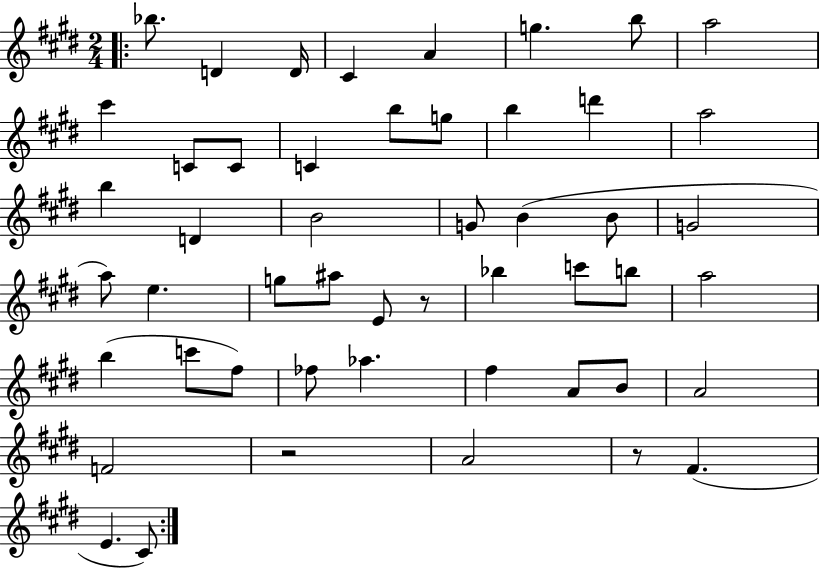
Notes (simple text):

Bb5/e. D4/q D4/s C#4/q A4/q G5/q. B5/e A5/h C#6/q C4/e C4/e C4/q B5/e G5/e B5/q D6/q A5/h B5/q D4/q B4/h G4/e B4/q B4/e G4/h A5/e E5/q. G5/e A#5/e E4/e R/e Bb5/q C6/e B5/e A5/h B5/q C6/e F#5/e Fb5/e Ab5/q. F#5/q A4/e B4/e A4/h F4/h R/h A4/h R/e F#4/q. E4/q. C#4/e